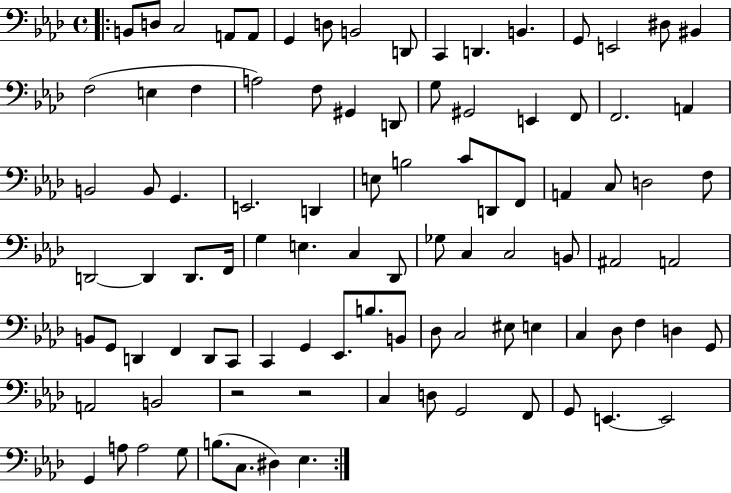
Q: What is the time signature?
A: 4/4